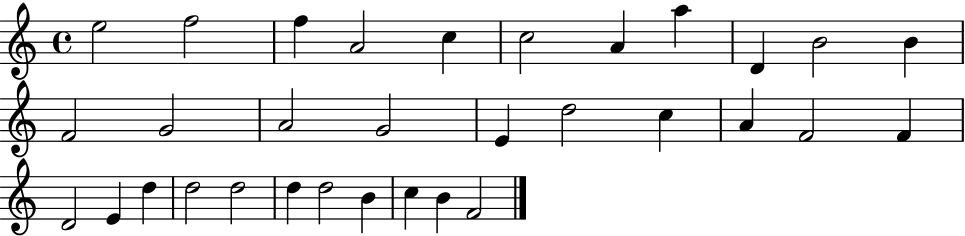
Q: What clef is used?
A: treble